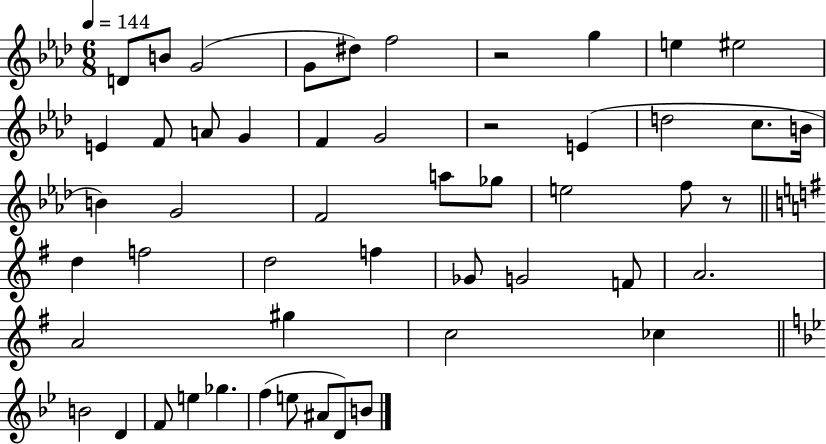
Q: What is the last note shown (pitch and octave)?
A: B4